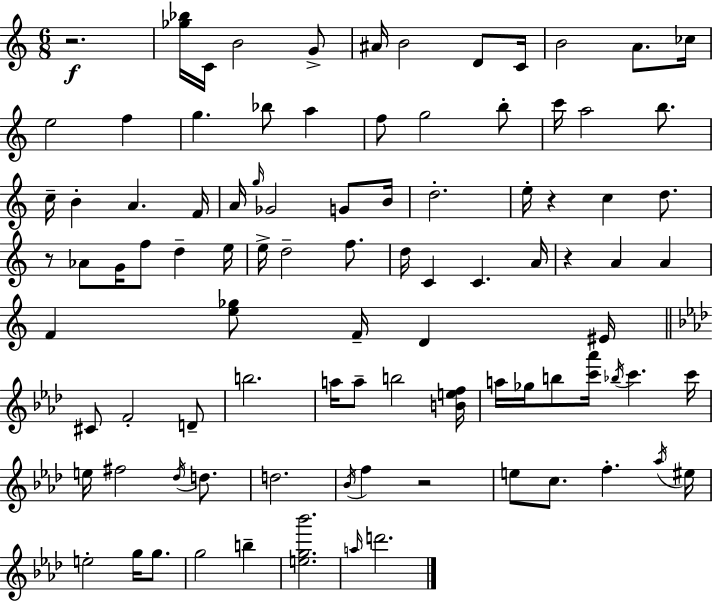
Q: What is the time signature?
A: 6/8